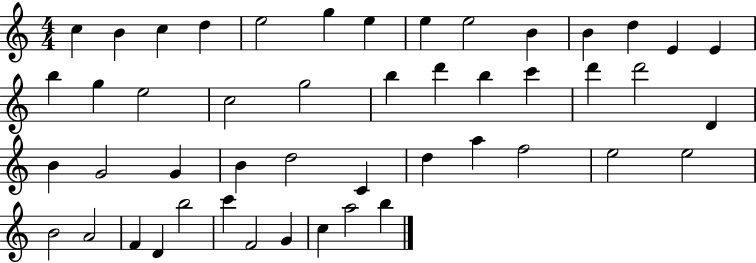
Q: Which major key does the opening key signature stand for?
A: C major